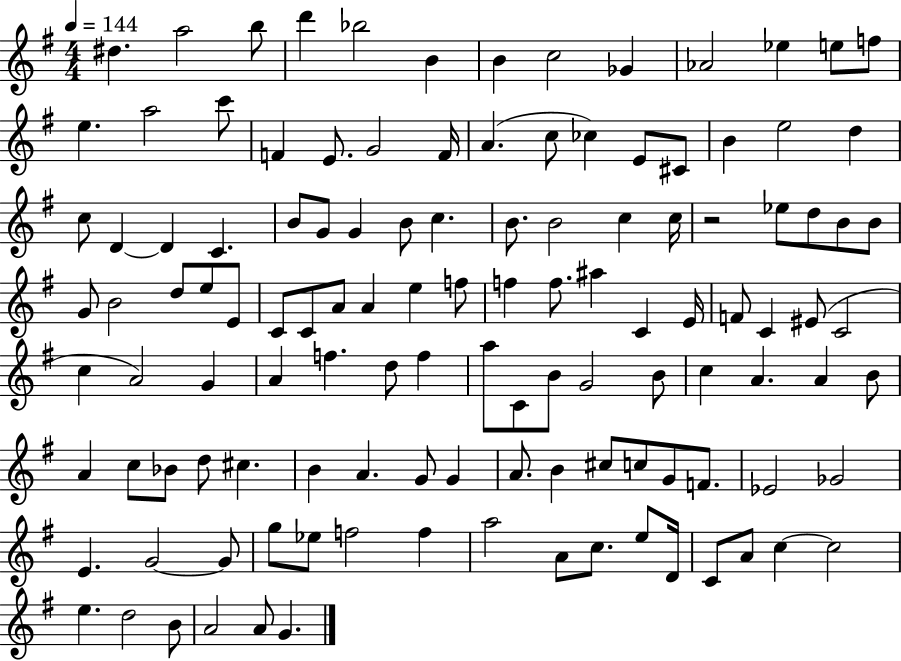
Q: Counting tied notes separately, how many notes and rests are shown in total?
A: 121